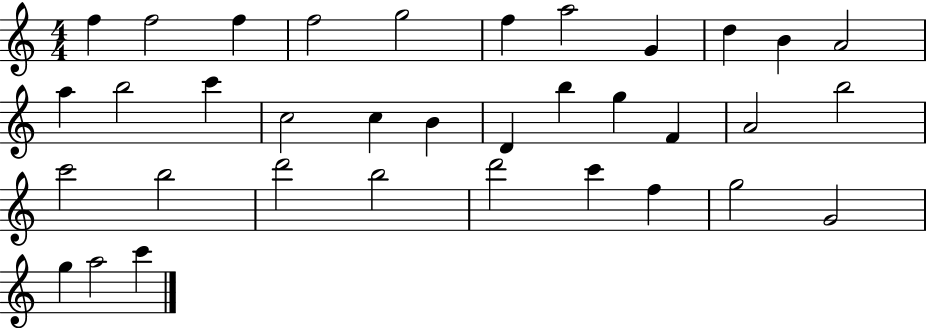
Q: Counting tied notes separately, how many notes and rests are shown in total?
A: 35